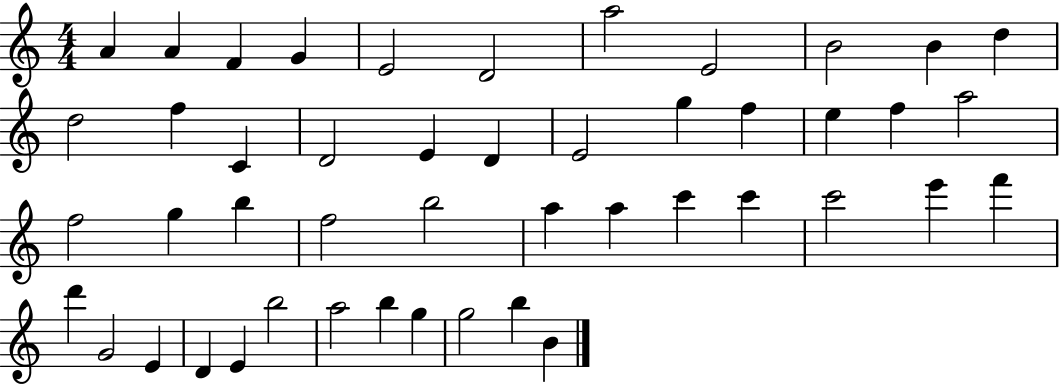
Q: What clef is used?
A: treble